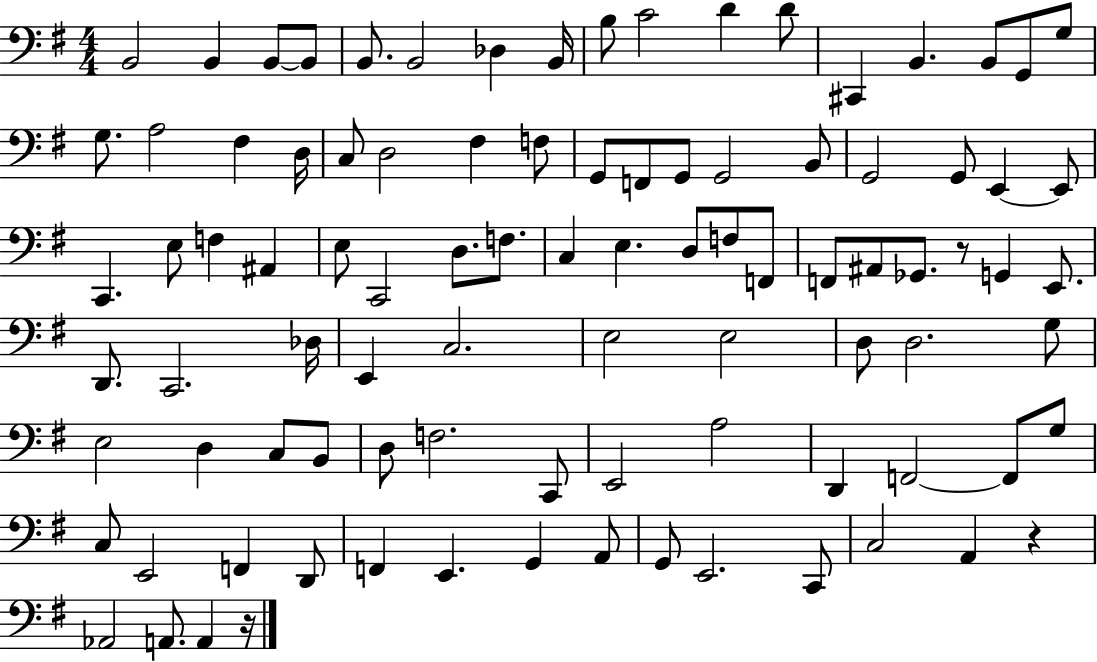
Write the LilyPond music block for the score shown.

{
  \clef bass
  \numericTimeSignature
  \time 4/4
  \key g \major
  b,2 b,4 b,8~ b,8 | b,8. b,2 des4 b,16 | b8 c'2 d'4 d'8 | cis,4 b,4. b,8 g,8 g8 | \break g8. a2 fis4 d16 | c8 d2 fis4 f8 | g,8 f,8 g,8 g,2 b,8 | g,2 g,8 e,4~ e,8 | \break c,4. e8 f4 ais,4 | e8 c,2 d8. f8. | c4 e4. d8 f8 f,8 | f,8 ais,8 ges,8. r8 g,4 e,8. | \break d,8. c,2. des16 | e,4 c2. | e2 e2 | d8 d2. g8 | \break e2 d4 c8 b,8 | d8 f2. c,8 | e,2 a2 | d,4 f,2~ f,8 g8 | \break c8 e,2 f,4 d,8 | f,4 e,4. g,4 a,8 | g,8 e,2. c,8 | c2 a,4 r4 | \break aes,2 a,8. a,4 r16 | \bar "|."
}